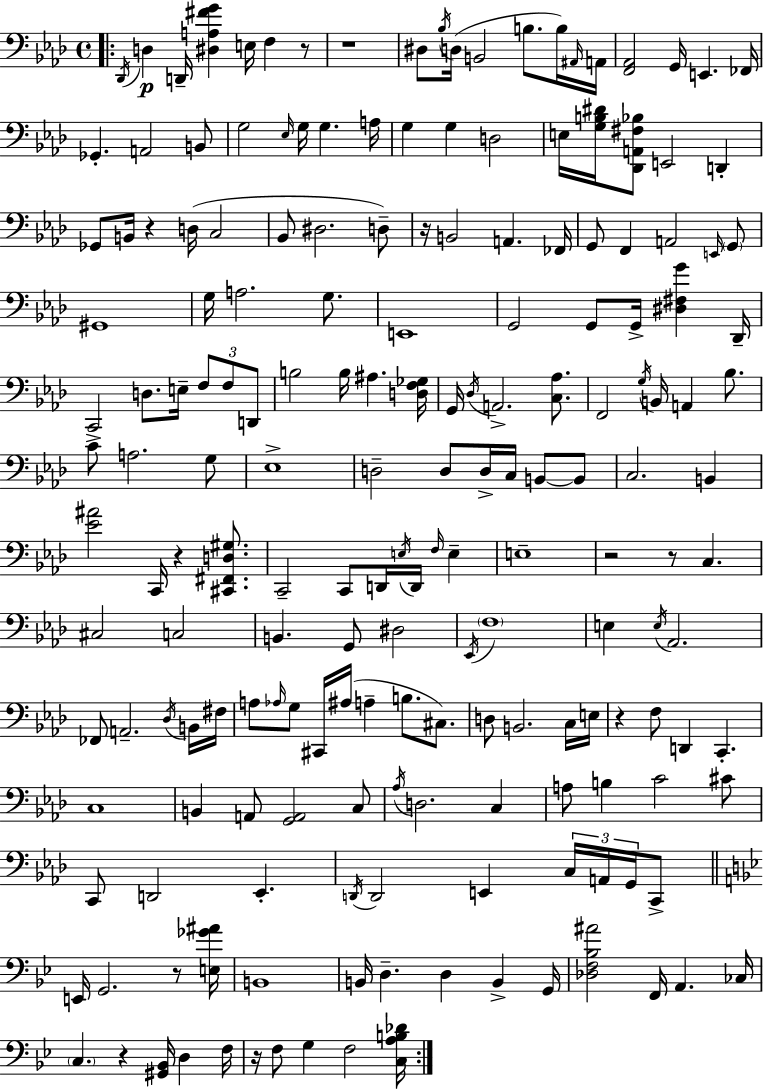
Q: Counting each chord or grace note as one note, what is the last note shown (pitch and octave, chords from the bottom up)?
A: [C3,A3,B3,Db4]